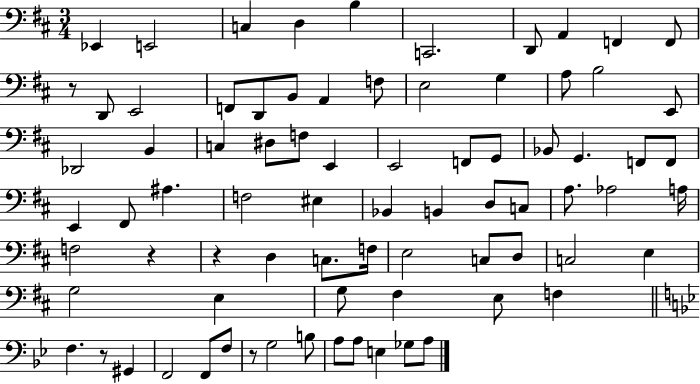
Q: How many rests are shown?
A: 5